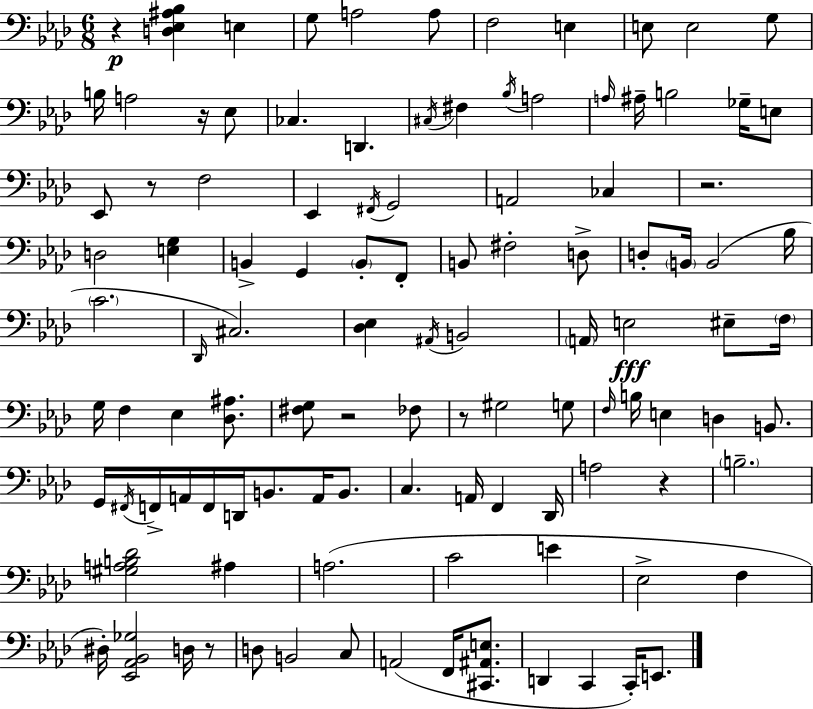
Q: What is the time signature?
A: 6/8